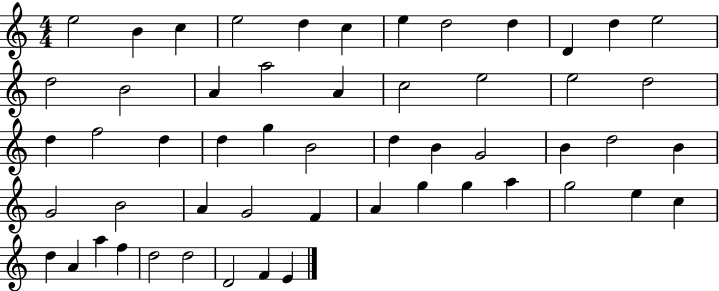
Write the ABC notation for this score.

X:1
T:
M:4/4
L:1/8
K:C
e4 B2 c2 | e4 d2 c2 | e2 d4 d2 | D2 d2 e4 |
d4 B4 | A2 a4 A2 | c4 e4 | e4 d4 |
d2 f4 d2 | d2 g2 B4 | d2 B2 G4 | B2 d4 B2 |
G4 B4 | A2 G4 F2 | A2 g2 g2 a2 | g4 e2 c2 |
d2 A2 a2 f2 | d4 d4 | D4 F2 E2 |]